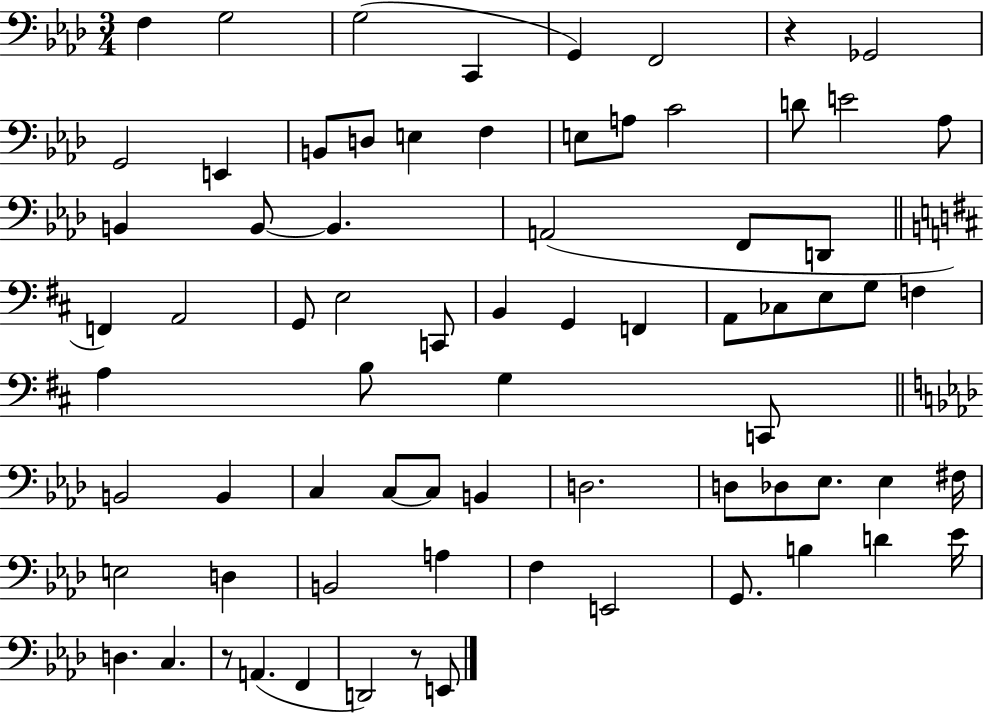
F3/q G3/h G3/h C2/q G2/q F2/h R/q Gb2/h G2/h E2/q B2/e D3/e E3/q F3/q E3/e A3/e C4/h D4/e E4/h Ab3/e B2/q B2/e B2/q. A2/h F2/e D2/e F2/q A2/h G2/e E3/h C2/e B2/q G2/q F2/q A2/e Cb3/e E3/e G3/e F3/q A3/q B3/e G3/q C2/e B2/h B2/q C3/q C3/e C3/e B2/q D3/h. D3/e Db3/e Eb3/e. Eb3/q F#3/s E3/h D3/q B2/h A3/q F3/q E2/h G2/e. B3/q D4/q Eb4/s D3/q. C3/q. R/e A2/q. F2/q D2/h R/e E2/e